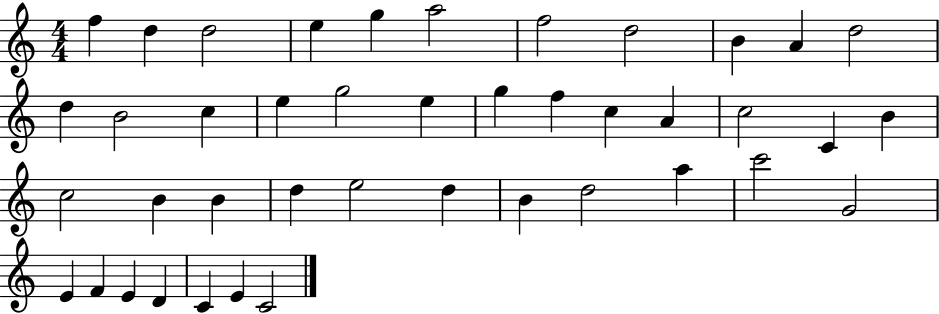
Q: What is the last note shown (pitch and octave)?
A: C4